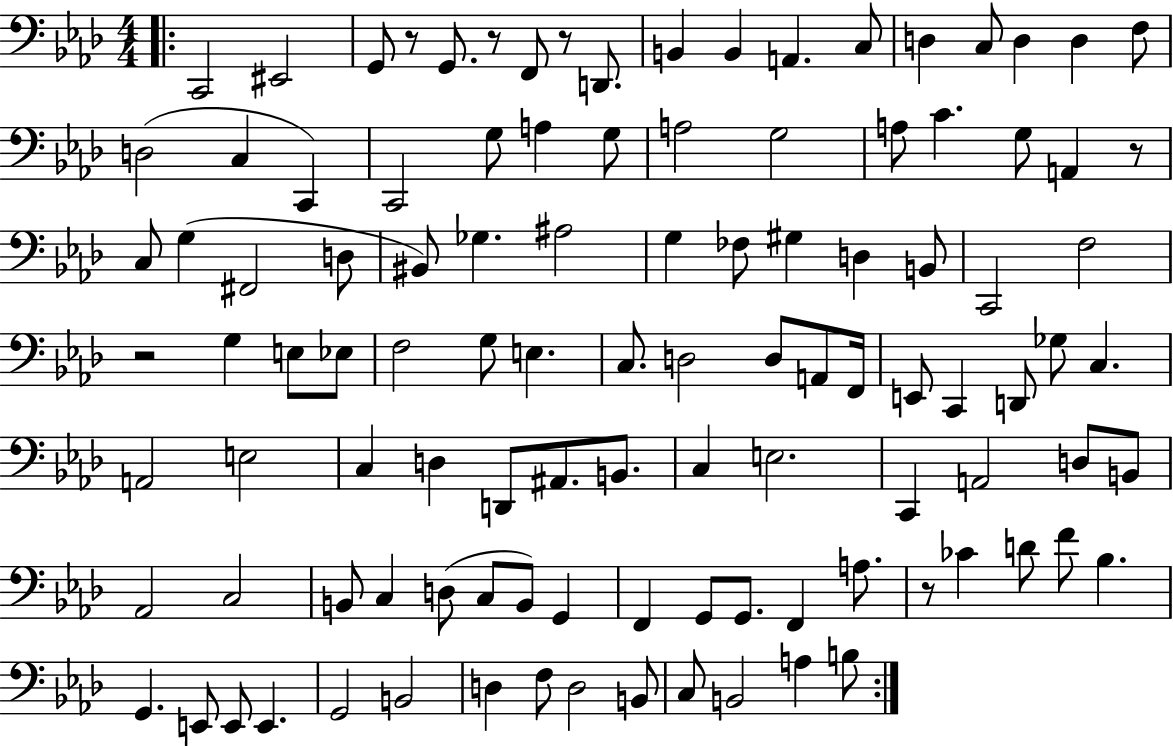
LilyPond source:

{
  \clef bass
  \numericTimeSignature
  \time 4/4
  \key aes \major
  \repeat volta 2 { \bar ".|:" c,2 eis,2 | g,8 r8 g,8. r8 f,8 r8 d,8. | b,4 b,4 a,4. c8 | d4 c8 d4 d4 f8 | \break d2( c4 c,4) | c,2 g8 a4 g8 | a2 g2 | a8 c'4. g8 a,4 r8 | \break c8 g4( fis,2 d8 | bis,8) ges4. ais2 | g4 fes8 gis4 d4 b,8 | c,2 f2 | \break r2 g4 e8 ees8 | f2 g8 e4. | c8. d2 d8 a,8 f,16 | e,8 c,4 d,8 ges8 c4. | \break a,2 e2 | c4 d4 d,8 ais,8. b,8. | c4 e2. | c,4 a,2 d8 b,8 | \break aes,2 c2 | b,8 c4 d8( c8 b,8) g,4 | f,4 g,8 g,8. f,4 a8. | r8 ces'4 d'8 f'8 bes4. | \break g,4. e,8 e,8 e,4. | g,2 b,2 | d4 f8 d2 b,8 | c8 b,2 a4 b8 | \break }
}